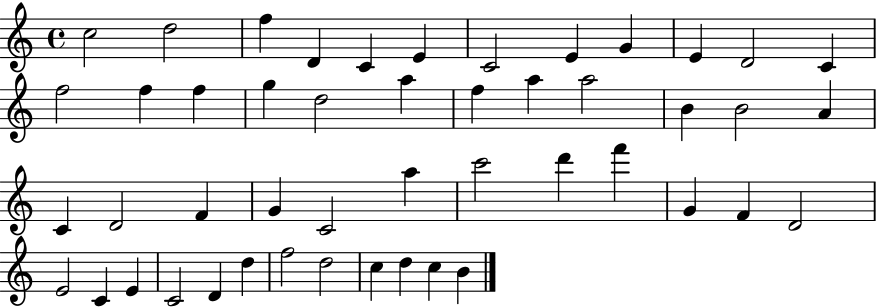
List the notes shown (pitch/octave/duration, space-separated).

C5/h D5/h F5/q D4/q C4/q E4/q C4/h E4/q G4/q E4/q D4/h C4/q F5/h F5/q F5/q G5/q D5/h A5/q F5/q A5/q A5/h B4/q B4/h A4/q C4/q D4/h F4/q G4/q C4/h A5/q C6/h D6/q F6/q G4/q F4/q D4/h E4/h C4/q E4/q C4/h D4/q D5/q F5/h D5/h C5/q D5/q C5/q B4/q